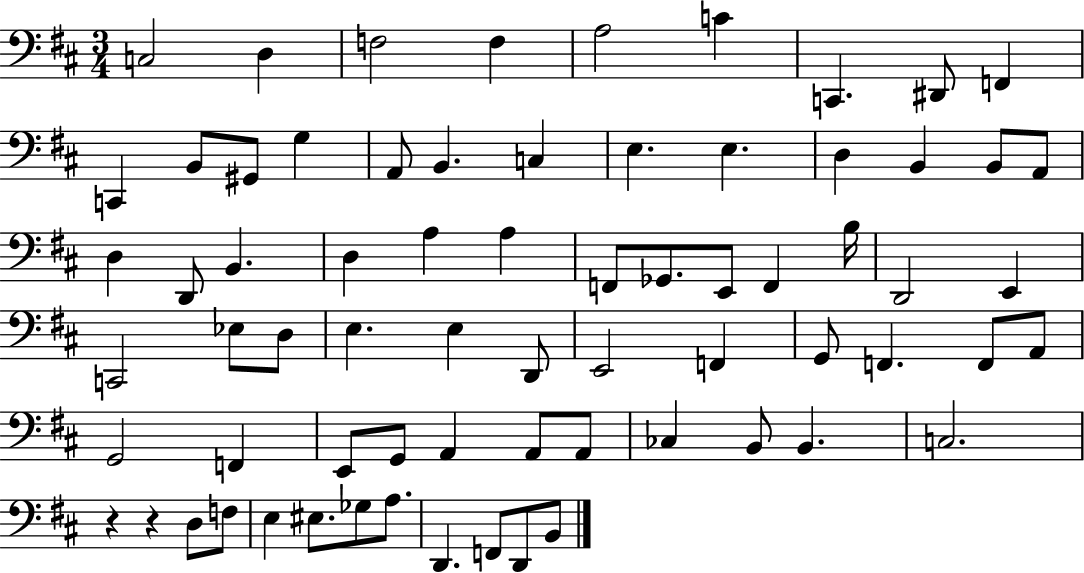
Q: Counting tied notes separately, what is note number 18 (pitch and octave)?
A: E3